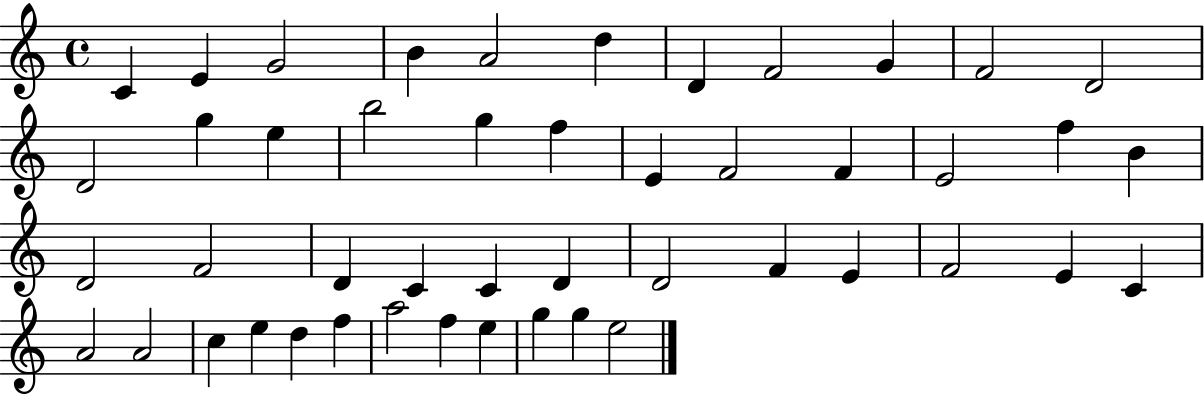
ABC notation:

X:1
T:
M:C
L:1/8
K:C
C2 E2 G4 | B2 A4 d2 | D2 F4 G2 | F4 D4 |
D4 g2 e2 | b4 g2 f2 | E2 F4 F2 | E4 f2 B2 |
D4 F4 | D2 C2 C2 D2 | D4 F2 E2 | F4 E2 C2 |
A4 A4 | c2 e2 d2 f2 | a4 f2 e2 | g2 g2 e4 |]